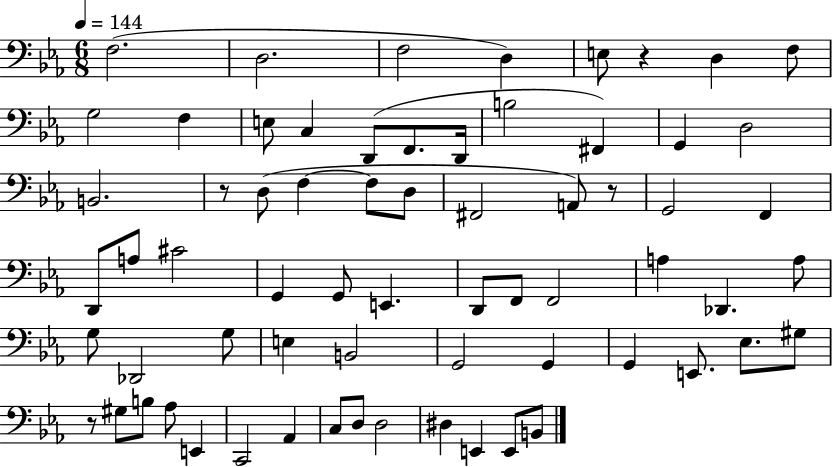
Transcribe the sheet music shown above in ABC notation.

X:1
T:
M:6/8
L:1/8
Q:1/4=144
K:Eb clef=bass
(F,6 | D,6 | F,4 D,2) | =E, z2 D,2 F, |
G,4 F,2 | =E, C,2 (D,, F,,3/2 D,,/2 | =B,4 ^F,,2) | G,,2 D,4 |
=B,,6 | z (D, F,2- F, D, | ^F,,4 =A,,) z | G,,4 F,,2 |
D,, =A, ^C4 | G,,2 G,, =E,,3 | D,, F,, F,,4 | =A,2 _D,,3 =A, |
G, _D,,4 G, | =E,2 =B,,4 | G,,4 G,,2 | G,,2 =E,,3/2 _E,3/2 ^G, |
z ^G, =B, A, =E,,2 | C,,4 A,,2 | C, D, D,4 | ^D,2 =E,,2 =E,, =B,, |]